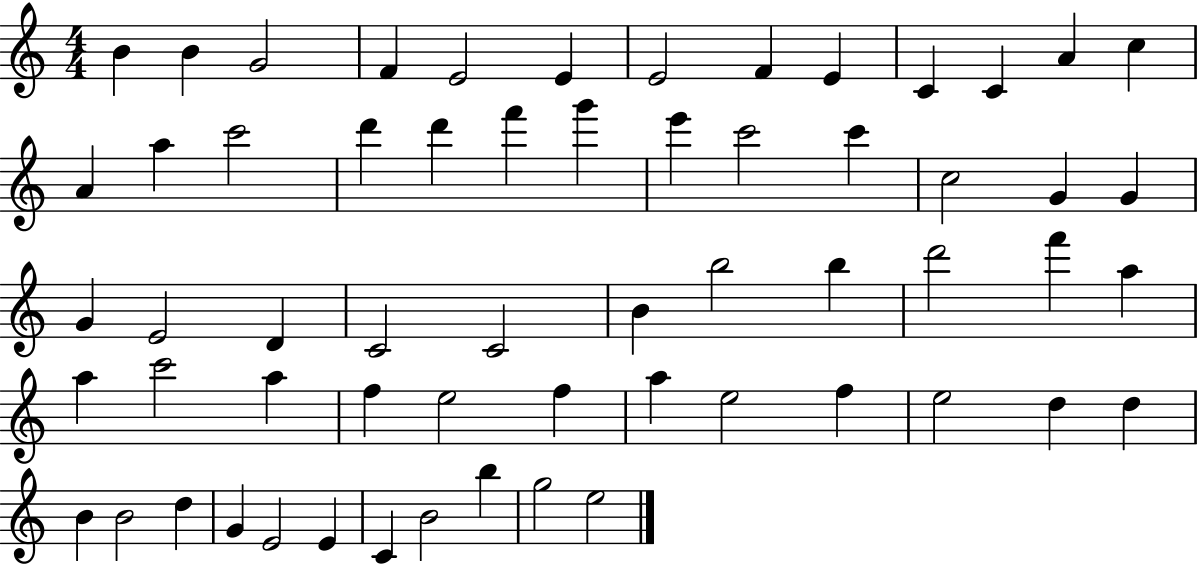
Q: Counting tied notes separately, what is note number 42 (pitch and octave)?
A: E5